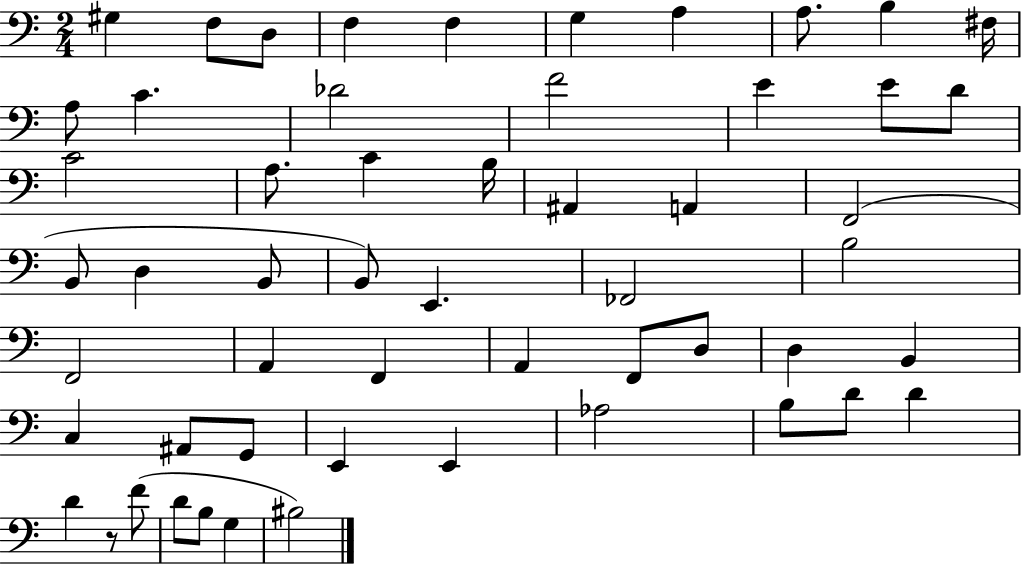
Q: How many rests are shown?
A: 1